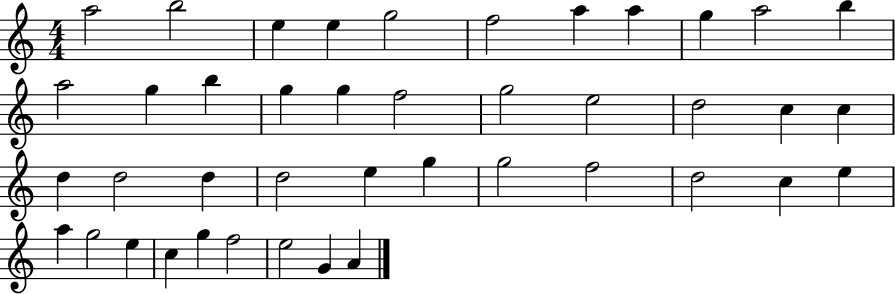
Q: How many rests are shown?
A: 0